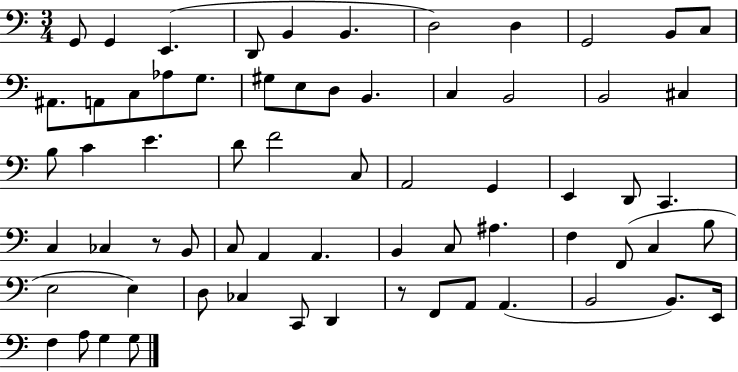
X:1
T:
M:3/4
L:1/8
K:C clef=bass
G,, G,,2 (E,,3 | D,, B,,2 B,,3 | D,4) D,2 | G,,4 B,, C, |
^A,,3/2 =A,, C, _A, G,3/2 | ^G, E, D, B,,3 | C,2 B,,4 | B,,4 ^C,2 |
B, C2 E3 | D F4 C, | A,,4 G,,2 | E,,2 D,, C,,3 |
C,2 _C,2 z B,, | C, A,,2 A,,3 | B,,2 C, ^A,3 | F,2 (F,, C,2 B, |
E,4 E,2) | D, _C,2 =C,, D,,2 | z F,, A,, (A,,3 | B,,4 B,,3/2) E,,/2 |
F,2 A, G,2 G, |]